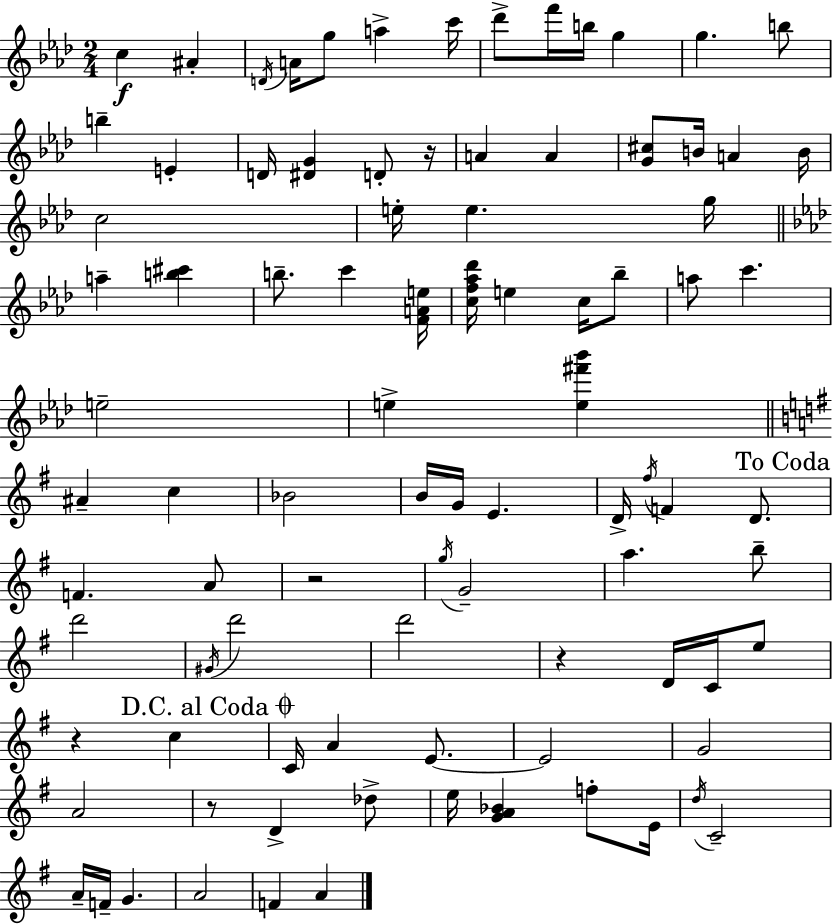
X:1
T:
M:2/4
L:1/8
K:Ab
!f!c2 .^A2 | {/=D/2} =A/2 g !accent!=a2 c'/2 | !accent!d' f'/2 =b/2 g2 | g3 =b |
!tenuto!=b2 .=E2 | =D/2 [^DG]2 .=D z/2 | =A2 =A2 | [G^c] =B/2 =A2 =B/2 |
c4 | .=e/2 =e3 g/2 ||
K:Ab
!tenuto!=a2 [=b^c']2 | !tenuto!=b3/2 c'2 [F=A=e]/2 | [cfad']/2 =e2 c/2 !tenuto!b | =a c'3 |
!tenuto!=e4 | !accent!=e2 [=e^f'b']2 ||
K:G
!tenuto!^A2 c2 | _B4 | B/2 G/2 E3 | !accent!D/2 {/f/2} =F2 D3/2 "^To Coda"|
=F3 A | z4 | {/g/2} !tenuto!G4 | a3 !tenuto!b |
d'4 | {/^G/2} d'4 | d'4 | z2 D/2 C/2 e |
z2 c2 "^D.C. al Coda"| !coda!C/2 A2 E3/2- | E4 | G4 |
A4 | z !accent!D2 !accent!_d | e/2 [GA_B]2 .=f E/2 | {/d/2} !tenuto!C4 |
!tenuto!A/2 !tenuto!=F/2 G3 | A4 | =F2 A2 |]